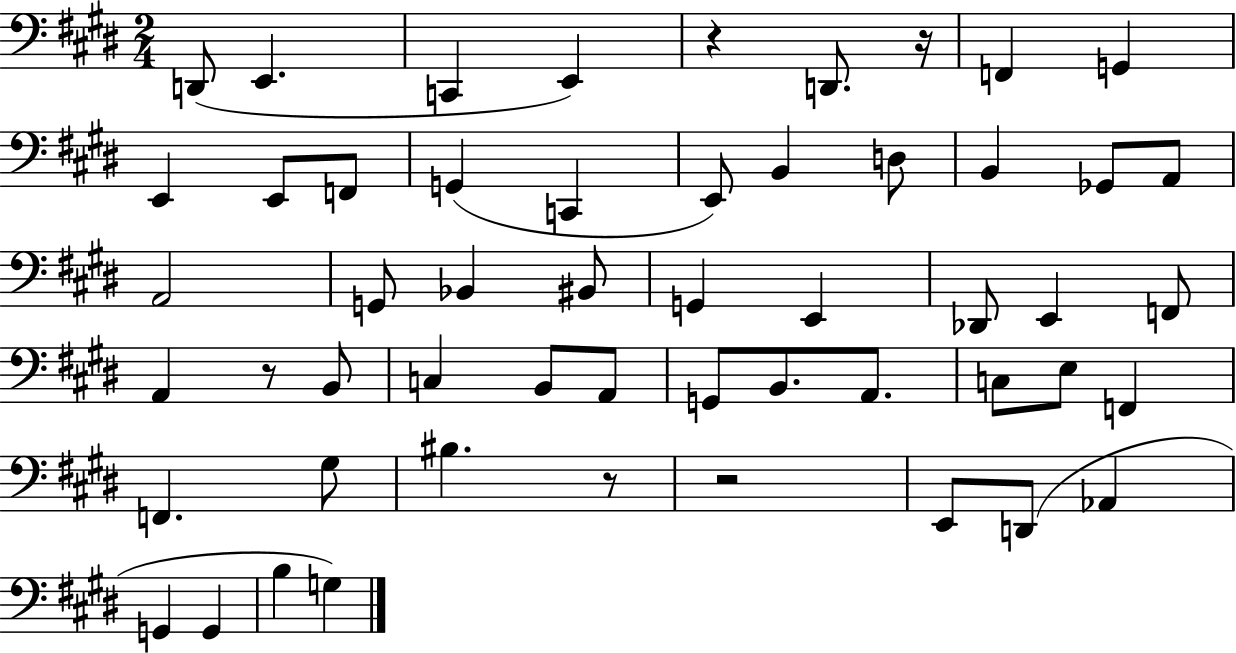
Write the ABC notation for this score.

X:1
T:
M:2/4
L:1/8
K:E clef=bass
(=D,, E,,3 | =C,,2 E,,2) | z2 =D,,3/2 z/2 | =F,,2 =G,,2 |
E,,2 E,, =F,, | (=G,,2 =C,,2 | E,,) B,,2 =D, | B,,2 _G,, A,, |
A,,4 | =G,, _B,,2 ^B,, | =G,,2 E,,2 | _D,, E,,2 =F,, |
A,,2 z B,, | =C,2 B,, A,, | =G,, B,,3/2 A,,3/2 | =C, E, =F,,2 |
=F,,3 G, | ^B,3 z | z4 | E,, (=D,, _A,,2 |
=G,,2 =G,,2 | B,2 =G,2) |]